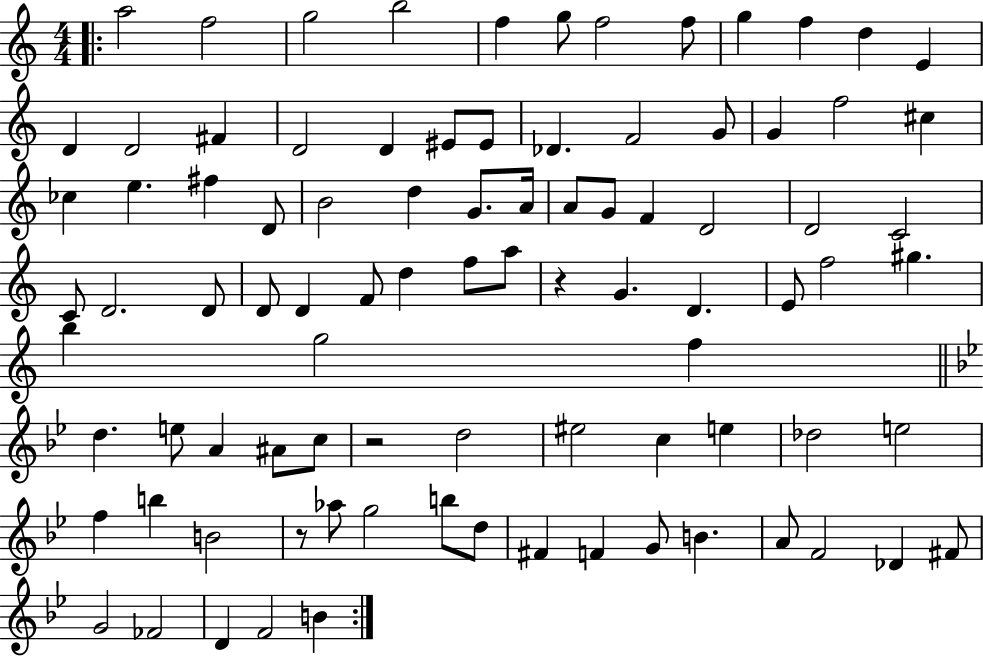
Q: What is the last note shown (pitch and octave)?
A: B4